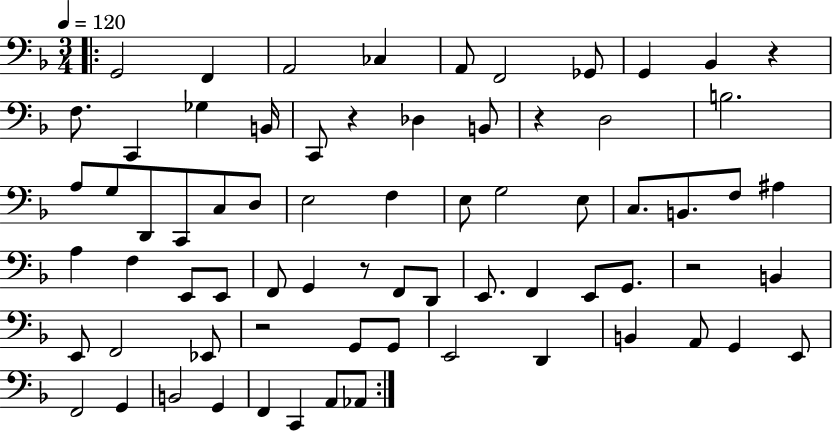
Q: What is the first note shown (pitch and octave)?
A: G2